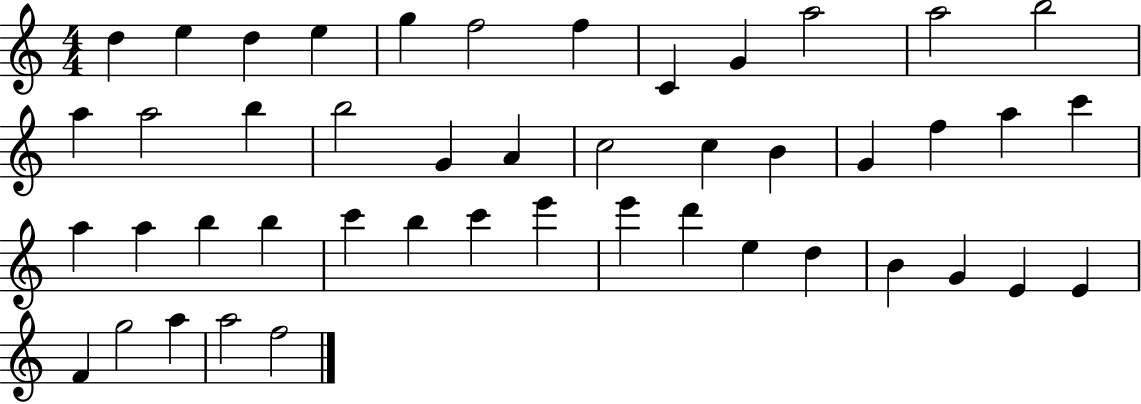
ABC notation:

X:1
T:
M:4/4
L:1/8
K:C
d2 e2 d2 e2 | g2 f4 f2 | C2 G2 a4 | a4 b4 |
a2 a4 b2 | b4 G2 A2 | c4 c2 B2 | G2 f2 a2 c'2 |
a2 a2 b2 b2 | c'2 b2 c'2 e'2 | e'2 d'2 e2 d2 | B2 G2 E2 E2 |
F2 g4 a2 | a4 f4 |]